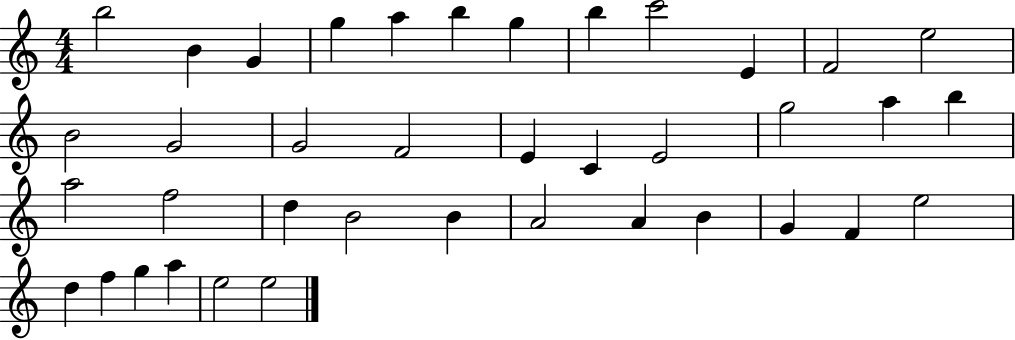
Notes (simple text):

B5/h B4/q G4/q G5/q A5/q B5/q G5/q B5/q C6/h E4/q F4/h E5/h B4/h G4/h G4/h F4/h E4/q C4/q E4/h G5/h A5/q B5/q A5/h F5/h D5/q B4/h B4/q A4/h A4/q B4/q G4/q F4/q E5/h D5/q F5/q G5/q A5/q E5/h E5/h